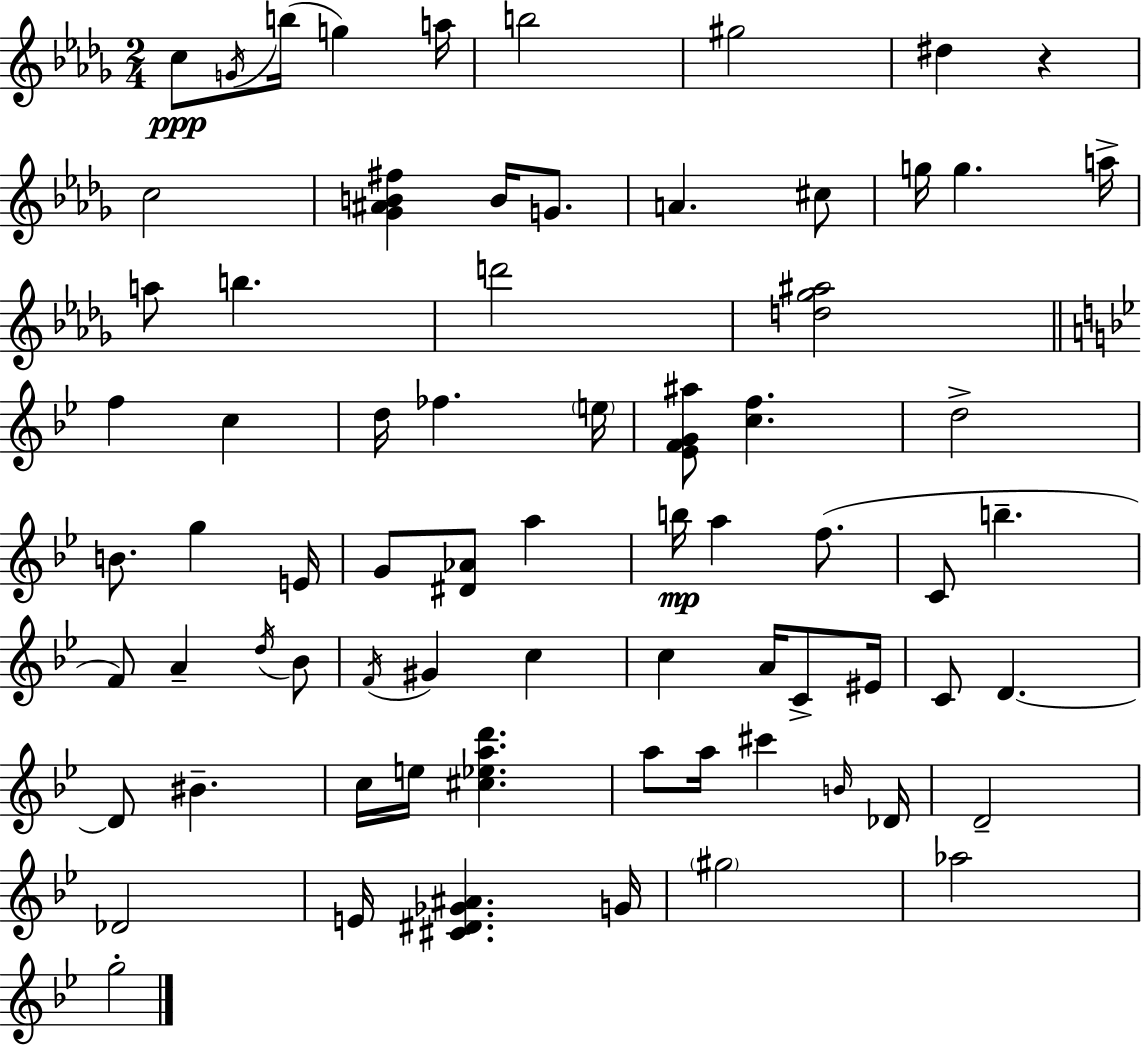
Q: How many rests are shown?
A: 1